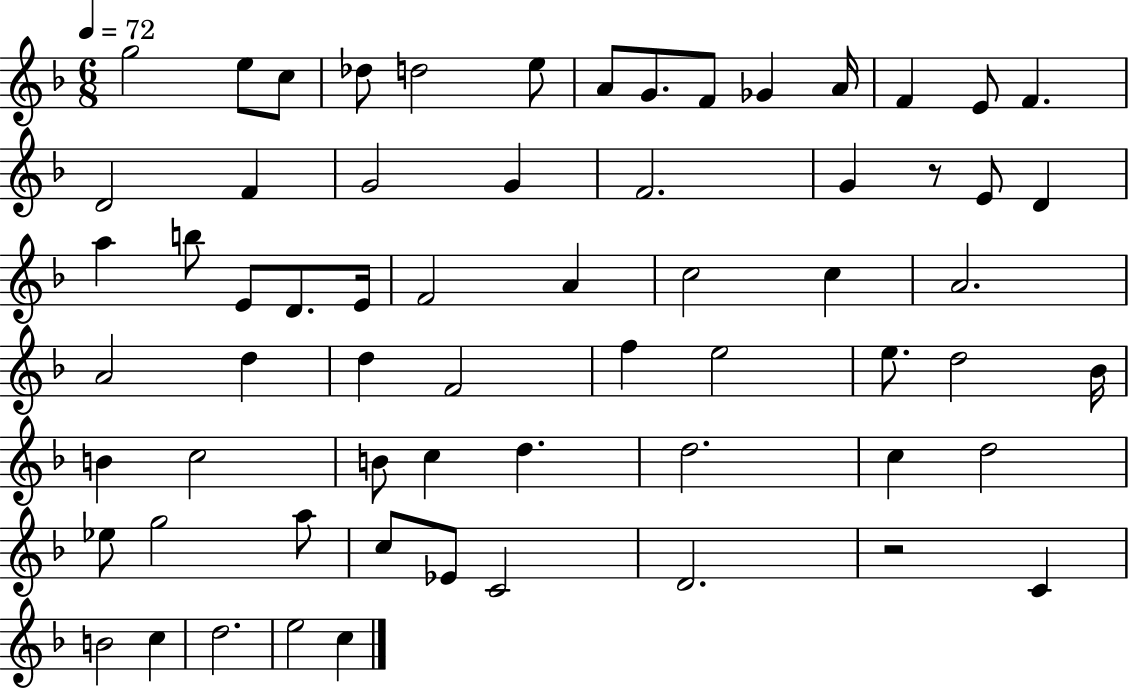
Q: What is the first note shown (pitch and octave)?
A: G5